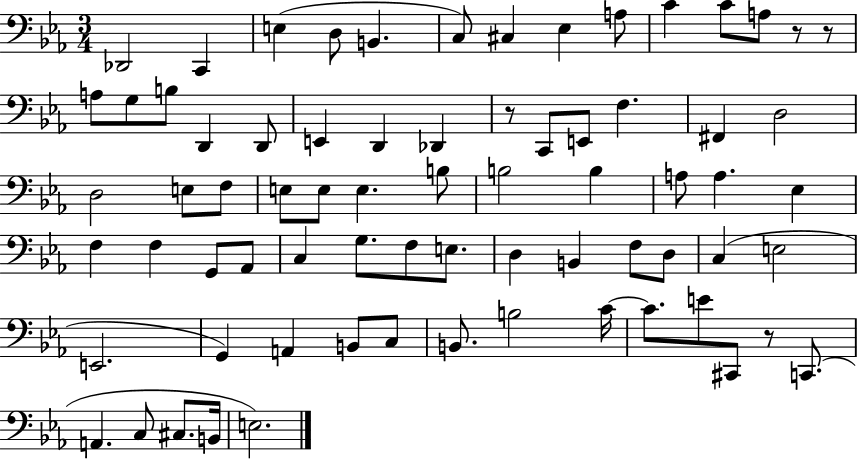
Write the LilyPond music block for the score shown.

{
  \clef bass
  \numericTimeSignature
  \time 3/4
  \key ees \major
  des,2 c,4 | e4( d8 b,4. | c8) cis4 ees4 a8 | c'4 c'8 a8 r8 r8 | \break a8 g8 b8 d,4 d,8 | e,4 d,4 des,4 | r8 c,8 e,8 f4. | fis,4 d2 | \break d2 e8 f8 | e8 e8 e4. b8 | b2 b4 | a8 a4. ees4 | \break f4 f4 g,8 aes,8 | c4 g8. f8 e8. | d4 b,4 f8 d8 | c4( e2 | \break e,2. | g,4) a,4 b,8 c8 | b,8. b2 c'16~ | c'8. e'8 cis,8 r8 c,8.( | \break a,4. c8 cis8. b,16 | e2.) | \bar "|."
}